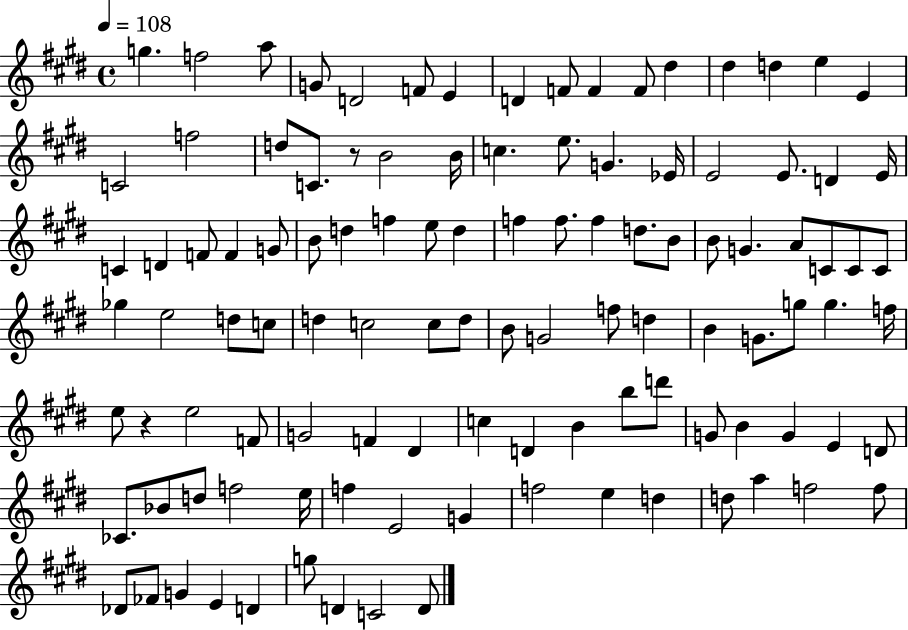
X:1
T:
M:C
L:1/8
Q:1/4=108
K:E
=g3 =f4 a | =G =D4 =F E2 | =D2 =F =F2 =F ^d2 | d2 =d2 e2 E2 |
=C4 =f4 | =d =C3/2 z B4 B/2 | =c3 e3/2 =G3 _E/2 | E4 E3/2 =D2 E/2 |
=C2 =D2 =F =F2 =G | B =d2 =f2 e =d2 | =f2 =f3/2 =f2 =d3/2 B | B =G3 A =C =C =C |
_g2 e4 =d =c | =d2 =c4 =c =d | B =G4 =f =d2 | B2 =G3/2 =g =g3 =f/2 |
e z2 e4 =F | =G4 =F2 D2 | =c2 =D2 B2 b =d' | =G B2 =G2 E2 =D |
_C3/2 _B =d =f4 e/2 | =f2 E4 =G2 | =f4 e2 =d2 | =d a2 =f4 =f |
_D _F =G2 E2 =D2 | =g =D2 =C4 =D |]